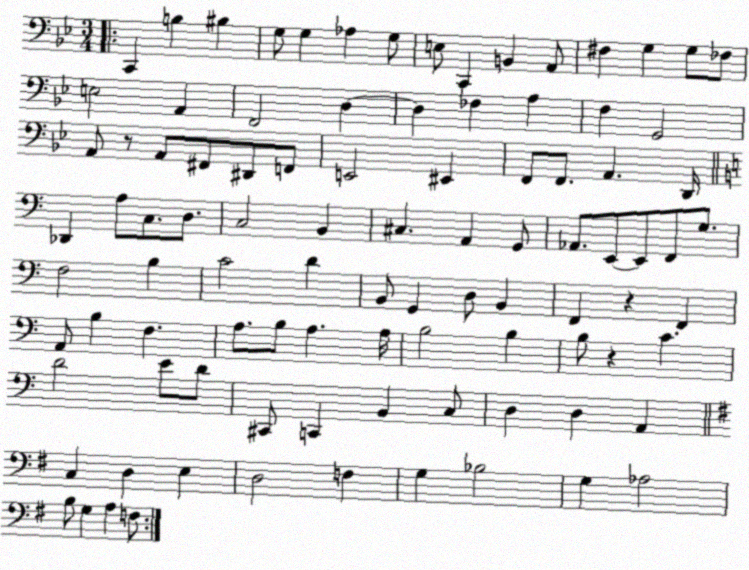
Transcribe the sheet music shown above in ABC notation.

X:1
T:
M:3/4
L:1/8
K:Bb clef=bass
|: C,,2 =B,2 ^B,2 | G, G,2 _A,2 G, | =E, C,,2 =B,,2 A,, | ^F,2 G,2 G, _F, |
=E,4 A,,2 | F,,4 D,2- | D,2 _F,2 A,2 | F,2 G,,4 |
A,, z A,, ^F,, ^D,, =F,, | =E,,4 ^E,,2 | F,, F,,3/2 A,,3 D,,/2 ||
K:Am clef=bass
_D,,2 A, C,3/2 =D,3/2 | C,4 B,,2 | ^C,3 A,,2 G,, | _A,,3/2 E,,- E,, F,, G,3/2 |
F,4 B,2 | C4 D2 | B,, G,,2 D, B,,2 | F,,2 z2 F,,2 |
A,, B,2 F,3 | A,3/2 B, A,3 A,/2 | B,4 B,2 | B, z2 C3 |
D4 E D | ^C,, =C,,2 B,,2 =C, | D,2 D,2 A,,2 ||
K:G clef=bass
C,2 D,2 E,2 | D,4 =F,2 | G,2 _B,4 | G,2 _A,4 |
B, G,2 A,2 =F, :|